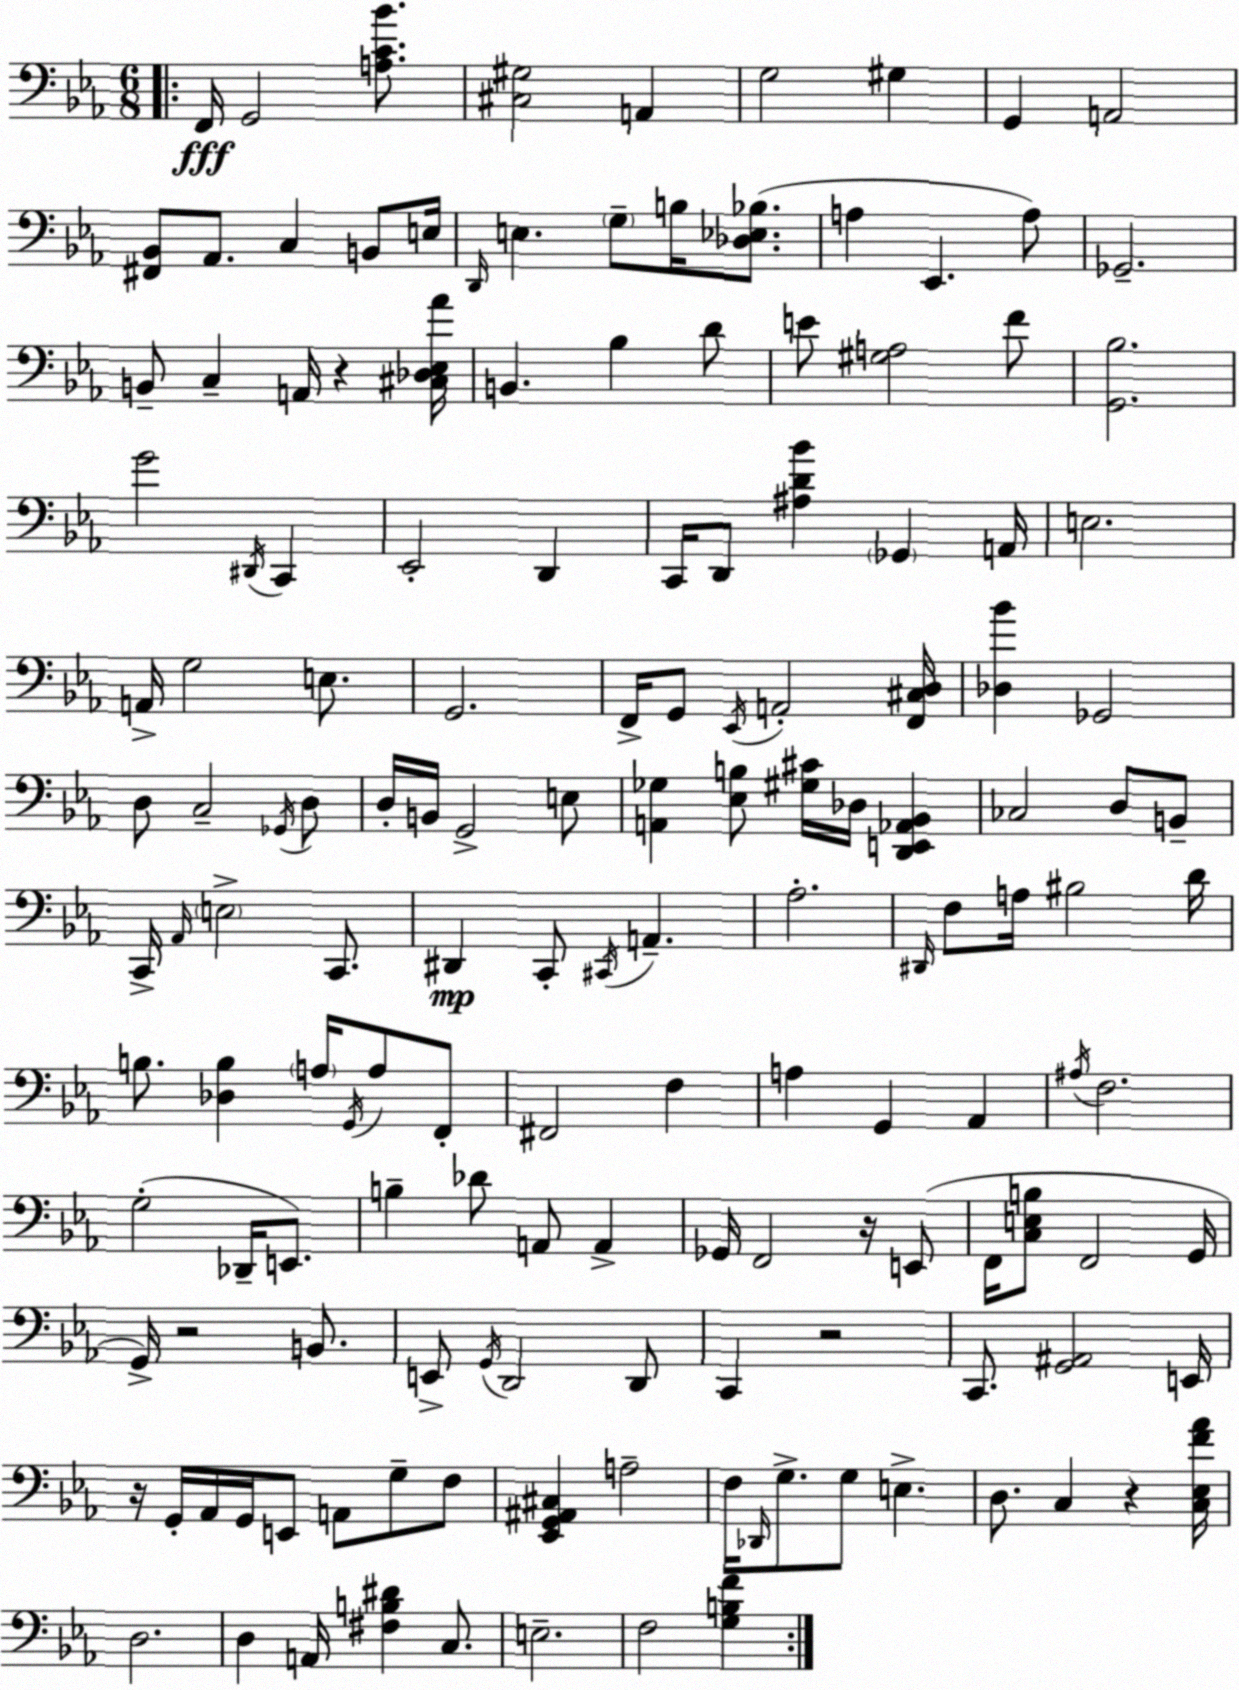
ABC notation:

X:1
T:
M:6/8
L:1/8
K:Cm clef=bass
|: !fff!F,,/2 G,,4 [=A,CB]3/2 | [^C,^G,]4 =A,,2 | G,4 ^G,2 | G,,2 =A,,4 |
[^F,,B,,] A,,3/2 C,2 =B,, =E,/2 | {D,,/2} =E,3 !tenuto!G, =B,/2 ([_D,_E,_B,]3/2 | =A,2 E,,3 =A,) | !tenuto!_G,,6 |
!tenuto!=B,, !tenuto!C,2 =A,,/2 z2 [^C,_D,E,_A]/2 | =B,,3 _B,2 D | =E [^G,=A,]4 F | [G,,B,]6 |
G4 {/^D,,/2} C,,2 | .E,,4 D,,2 | C,,/2 D,, [^A,DB]2 _G,,2 =A,,/2 | =E,6 |
!accent!=A,,/2 G,4 =E,3/2 | G,,6 | !accent!F,,/2 G,, {/E,,/2} .=A,,4 [F,,^C,D,]/2 | [_D,B]2 _G,,4 |
D, !tenuto!C,4 {/_G,,/2} D, | .D,/2 =B,,/2 !accent!G,,4 =E, | [=A,,_G,]2 [E,=B,] [^G,^C]/2 _D,/2 [=D,,=E,,_A,,_B,,]2 | _C,4 D, !tenuto!=B,, |
!accent!C,,/2 {A,,/2} !accent!=E,4 C,,3/2 | !mp!^D,,2 .C,, {/^C,,/2} !tenuto!=A,,3 | .A,6 | {^D,,/2} F, =A,/2 ^B,4 =D/2 |
=B,3/2 [_D,=B,]2 =A,/2 {/G,,/2} =A, .F,, | ^F,,4 =F,2 | =A,2 G,,2 _A,,2 | {/^A,/2} F,6 |
(.G,4 !tenuto!_D,,/2 =E,,3/2) | !tenuto!=B,2 _D =A,, !accent!=A,,2 | _G,,/2 F,,4 z/2 (=E,, | F,,/2 [C,=E,=B,] F,,4 G,,/2 |
!accent!G,,/2) z4 =B,,3/2 | !accent!=E,, {/G,,/2} D,,4 D,, | C,,2 z4 | C,,3/2 [G,,^A,,]4 =E,,/2 |
z/2 .G,,/2 A,,/2 G,,/2 =E,, =A,, !tenuto!G, F, | [E,,G,,^A,,^C,]2 !tenuto!=A,4 | F,/2 {_D,,/2} !accent!G,3/2 G, !accent!=E,3 | D,3/2 C,2 z2 [C,E,FA]/2 |
D,6 | D,2 =A,,/2 [^F,=B,^D]2 C,3/2 | !tenuto!=E,6 | F,4 [G,=B,F]2 :|